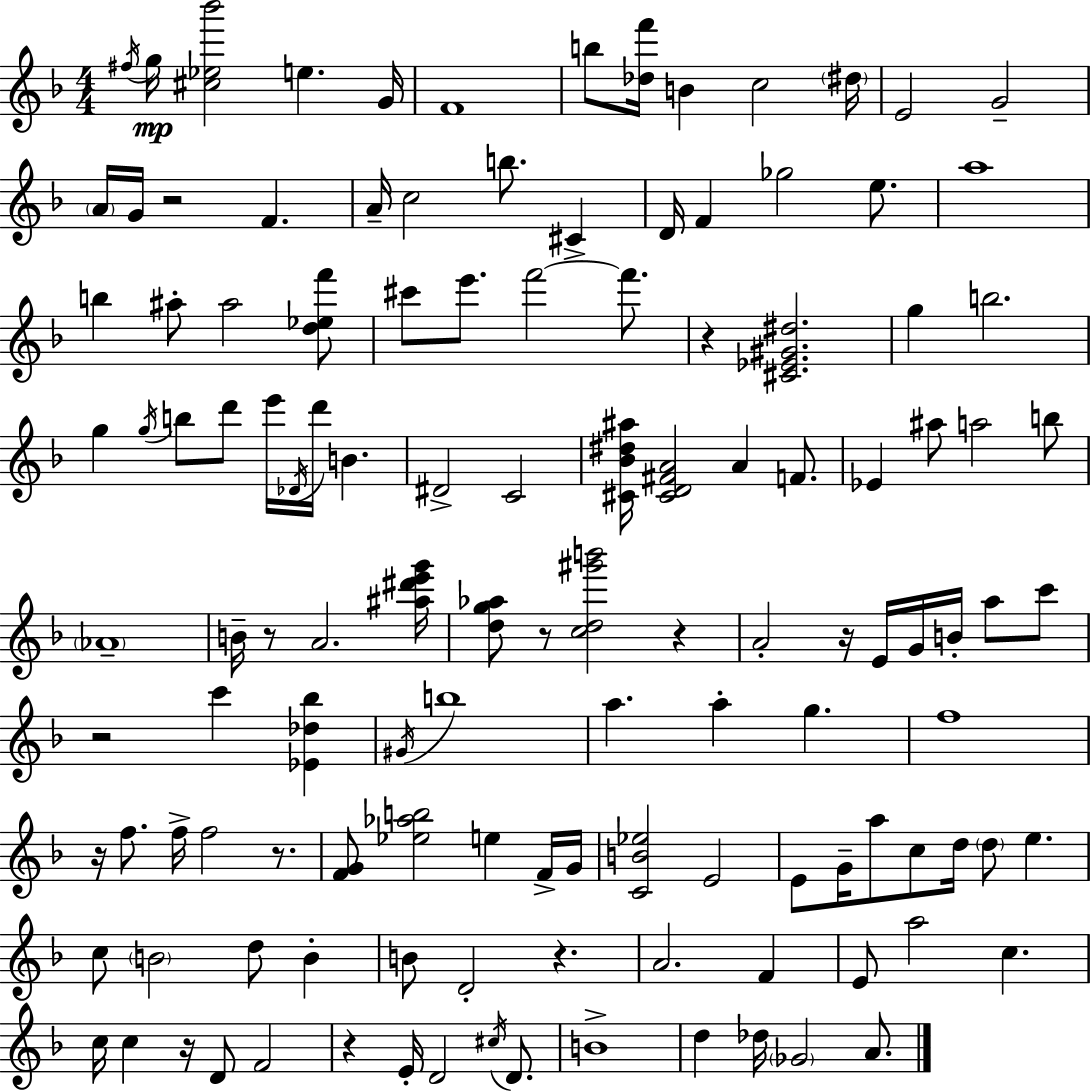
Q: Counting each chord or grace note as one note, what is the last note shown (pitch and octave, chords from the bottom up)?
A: A4